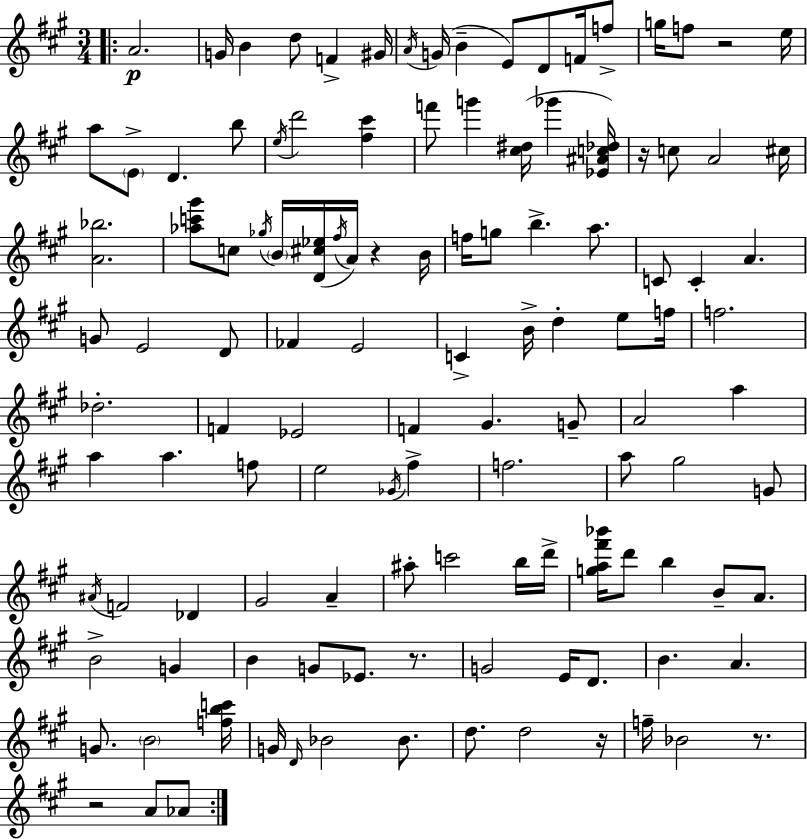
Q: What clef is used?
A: treble